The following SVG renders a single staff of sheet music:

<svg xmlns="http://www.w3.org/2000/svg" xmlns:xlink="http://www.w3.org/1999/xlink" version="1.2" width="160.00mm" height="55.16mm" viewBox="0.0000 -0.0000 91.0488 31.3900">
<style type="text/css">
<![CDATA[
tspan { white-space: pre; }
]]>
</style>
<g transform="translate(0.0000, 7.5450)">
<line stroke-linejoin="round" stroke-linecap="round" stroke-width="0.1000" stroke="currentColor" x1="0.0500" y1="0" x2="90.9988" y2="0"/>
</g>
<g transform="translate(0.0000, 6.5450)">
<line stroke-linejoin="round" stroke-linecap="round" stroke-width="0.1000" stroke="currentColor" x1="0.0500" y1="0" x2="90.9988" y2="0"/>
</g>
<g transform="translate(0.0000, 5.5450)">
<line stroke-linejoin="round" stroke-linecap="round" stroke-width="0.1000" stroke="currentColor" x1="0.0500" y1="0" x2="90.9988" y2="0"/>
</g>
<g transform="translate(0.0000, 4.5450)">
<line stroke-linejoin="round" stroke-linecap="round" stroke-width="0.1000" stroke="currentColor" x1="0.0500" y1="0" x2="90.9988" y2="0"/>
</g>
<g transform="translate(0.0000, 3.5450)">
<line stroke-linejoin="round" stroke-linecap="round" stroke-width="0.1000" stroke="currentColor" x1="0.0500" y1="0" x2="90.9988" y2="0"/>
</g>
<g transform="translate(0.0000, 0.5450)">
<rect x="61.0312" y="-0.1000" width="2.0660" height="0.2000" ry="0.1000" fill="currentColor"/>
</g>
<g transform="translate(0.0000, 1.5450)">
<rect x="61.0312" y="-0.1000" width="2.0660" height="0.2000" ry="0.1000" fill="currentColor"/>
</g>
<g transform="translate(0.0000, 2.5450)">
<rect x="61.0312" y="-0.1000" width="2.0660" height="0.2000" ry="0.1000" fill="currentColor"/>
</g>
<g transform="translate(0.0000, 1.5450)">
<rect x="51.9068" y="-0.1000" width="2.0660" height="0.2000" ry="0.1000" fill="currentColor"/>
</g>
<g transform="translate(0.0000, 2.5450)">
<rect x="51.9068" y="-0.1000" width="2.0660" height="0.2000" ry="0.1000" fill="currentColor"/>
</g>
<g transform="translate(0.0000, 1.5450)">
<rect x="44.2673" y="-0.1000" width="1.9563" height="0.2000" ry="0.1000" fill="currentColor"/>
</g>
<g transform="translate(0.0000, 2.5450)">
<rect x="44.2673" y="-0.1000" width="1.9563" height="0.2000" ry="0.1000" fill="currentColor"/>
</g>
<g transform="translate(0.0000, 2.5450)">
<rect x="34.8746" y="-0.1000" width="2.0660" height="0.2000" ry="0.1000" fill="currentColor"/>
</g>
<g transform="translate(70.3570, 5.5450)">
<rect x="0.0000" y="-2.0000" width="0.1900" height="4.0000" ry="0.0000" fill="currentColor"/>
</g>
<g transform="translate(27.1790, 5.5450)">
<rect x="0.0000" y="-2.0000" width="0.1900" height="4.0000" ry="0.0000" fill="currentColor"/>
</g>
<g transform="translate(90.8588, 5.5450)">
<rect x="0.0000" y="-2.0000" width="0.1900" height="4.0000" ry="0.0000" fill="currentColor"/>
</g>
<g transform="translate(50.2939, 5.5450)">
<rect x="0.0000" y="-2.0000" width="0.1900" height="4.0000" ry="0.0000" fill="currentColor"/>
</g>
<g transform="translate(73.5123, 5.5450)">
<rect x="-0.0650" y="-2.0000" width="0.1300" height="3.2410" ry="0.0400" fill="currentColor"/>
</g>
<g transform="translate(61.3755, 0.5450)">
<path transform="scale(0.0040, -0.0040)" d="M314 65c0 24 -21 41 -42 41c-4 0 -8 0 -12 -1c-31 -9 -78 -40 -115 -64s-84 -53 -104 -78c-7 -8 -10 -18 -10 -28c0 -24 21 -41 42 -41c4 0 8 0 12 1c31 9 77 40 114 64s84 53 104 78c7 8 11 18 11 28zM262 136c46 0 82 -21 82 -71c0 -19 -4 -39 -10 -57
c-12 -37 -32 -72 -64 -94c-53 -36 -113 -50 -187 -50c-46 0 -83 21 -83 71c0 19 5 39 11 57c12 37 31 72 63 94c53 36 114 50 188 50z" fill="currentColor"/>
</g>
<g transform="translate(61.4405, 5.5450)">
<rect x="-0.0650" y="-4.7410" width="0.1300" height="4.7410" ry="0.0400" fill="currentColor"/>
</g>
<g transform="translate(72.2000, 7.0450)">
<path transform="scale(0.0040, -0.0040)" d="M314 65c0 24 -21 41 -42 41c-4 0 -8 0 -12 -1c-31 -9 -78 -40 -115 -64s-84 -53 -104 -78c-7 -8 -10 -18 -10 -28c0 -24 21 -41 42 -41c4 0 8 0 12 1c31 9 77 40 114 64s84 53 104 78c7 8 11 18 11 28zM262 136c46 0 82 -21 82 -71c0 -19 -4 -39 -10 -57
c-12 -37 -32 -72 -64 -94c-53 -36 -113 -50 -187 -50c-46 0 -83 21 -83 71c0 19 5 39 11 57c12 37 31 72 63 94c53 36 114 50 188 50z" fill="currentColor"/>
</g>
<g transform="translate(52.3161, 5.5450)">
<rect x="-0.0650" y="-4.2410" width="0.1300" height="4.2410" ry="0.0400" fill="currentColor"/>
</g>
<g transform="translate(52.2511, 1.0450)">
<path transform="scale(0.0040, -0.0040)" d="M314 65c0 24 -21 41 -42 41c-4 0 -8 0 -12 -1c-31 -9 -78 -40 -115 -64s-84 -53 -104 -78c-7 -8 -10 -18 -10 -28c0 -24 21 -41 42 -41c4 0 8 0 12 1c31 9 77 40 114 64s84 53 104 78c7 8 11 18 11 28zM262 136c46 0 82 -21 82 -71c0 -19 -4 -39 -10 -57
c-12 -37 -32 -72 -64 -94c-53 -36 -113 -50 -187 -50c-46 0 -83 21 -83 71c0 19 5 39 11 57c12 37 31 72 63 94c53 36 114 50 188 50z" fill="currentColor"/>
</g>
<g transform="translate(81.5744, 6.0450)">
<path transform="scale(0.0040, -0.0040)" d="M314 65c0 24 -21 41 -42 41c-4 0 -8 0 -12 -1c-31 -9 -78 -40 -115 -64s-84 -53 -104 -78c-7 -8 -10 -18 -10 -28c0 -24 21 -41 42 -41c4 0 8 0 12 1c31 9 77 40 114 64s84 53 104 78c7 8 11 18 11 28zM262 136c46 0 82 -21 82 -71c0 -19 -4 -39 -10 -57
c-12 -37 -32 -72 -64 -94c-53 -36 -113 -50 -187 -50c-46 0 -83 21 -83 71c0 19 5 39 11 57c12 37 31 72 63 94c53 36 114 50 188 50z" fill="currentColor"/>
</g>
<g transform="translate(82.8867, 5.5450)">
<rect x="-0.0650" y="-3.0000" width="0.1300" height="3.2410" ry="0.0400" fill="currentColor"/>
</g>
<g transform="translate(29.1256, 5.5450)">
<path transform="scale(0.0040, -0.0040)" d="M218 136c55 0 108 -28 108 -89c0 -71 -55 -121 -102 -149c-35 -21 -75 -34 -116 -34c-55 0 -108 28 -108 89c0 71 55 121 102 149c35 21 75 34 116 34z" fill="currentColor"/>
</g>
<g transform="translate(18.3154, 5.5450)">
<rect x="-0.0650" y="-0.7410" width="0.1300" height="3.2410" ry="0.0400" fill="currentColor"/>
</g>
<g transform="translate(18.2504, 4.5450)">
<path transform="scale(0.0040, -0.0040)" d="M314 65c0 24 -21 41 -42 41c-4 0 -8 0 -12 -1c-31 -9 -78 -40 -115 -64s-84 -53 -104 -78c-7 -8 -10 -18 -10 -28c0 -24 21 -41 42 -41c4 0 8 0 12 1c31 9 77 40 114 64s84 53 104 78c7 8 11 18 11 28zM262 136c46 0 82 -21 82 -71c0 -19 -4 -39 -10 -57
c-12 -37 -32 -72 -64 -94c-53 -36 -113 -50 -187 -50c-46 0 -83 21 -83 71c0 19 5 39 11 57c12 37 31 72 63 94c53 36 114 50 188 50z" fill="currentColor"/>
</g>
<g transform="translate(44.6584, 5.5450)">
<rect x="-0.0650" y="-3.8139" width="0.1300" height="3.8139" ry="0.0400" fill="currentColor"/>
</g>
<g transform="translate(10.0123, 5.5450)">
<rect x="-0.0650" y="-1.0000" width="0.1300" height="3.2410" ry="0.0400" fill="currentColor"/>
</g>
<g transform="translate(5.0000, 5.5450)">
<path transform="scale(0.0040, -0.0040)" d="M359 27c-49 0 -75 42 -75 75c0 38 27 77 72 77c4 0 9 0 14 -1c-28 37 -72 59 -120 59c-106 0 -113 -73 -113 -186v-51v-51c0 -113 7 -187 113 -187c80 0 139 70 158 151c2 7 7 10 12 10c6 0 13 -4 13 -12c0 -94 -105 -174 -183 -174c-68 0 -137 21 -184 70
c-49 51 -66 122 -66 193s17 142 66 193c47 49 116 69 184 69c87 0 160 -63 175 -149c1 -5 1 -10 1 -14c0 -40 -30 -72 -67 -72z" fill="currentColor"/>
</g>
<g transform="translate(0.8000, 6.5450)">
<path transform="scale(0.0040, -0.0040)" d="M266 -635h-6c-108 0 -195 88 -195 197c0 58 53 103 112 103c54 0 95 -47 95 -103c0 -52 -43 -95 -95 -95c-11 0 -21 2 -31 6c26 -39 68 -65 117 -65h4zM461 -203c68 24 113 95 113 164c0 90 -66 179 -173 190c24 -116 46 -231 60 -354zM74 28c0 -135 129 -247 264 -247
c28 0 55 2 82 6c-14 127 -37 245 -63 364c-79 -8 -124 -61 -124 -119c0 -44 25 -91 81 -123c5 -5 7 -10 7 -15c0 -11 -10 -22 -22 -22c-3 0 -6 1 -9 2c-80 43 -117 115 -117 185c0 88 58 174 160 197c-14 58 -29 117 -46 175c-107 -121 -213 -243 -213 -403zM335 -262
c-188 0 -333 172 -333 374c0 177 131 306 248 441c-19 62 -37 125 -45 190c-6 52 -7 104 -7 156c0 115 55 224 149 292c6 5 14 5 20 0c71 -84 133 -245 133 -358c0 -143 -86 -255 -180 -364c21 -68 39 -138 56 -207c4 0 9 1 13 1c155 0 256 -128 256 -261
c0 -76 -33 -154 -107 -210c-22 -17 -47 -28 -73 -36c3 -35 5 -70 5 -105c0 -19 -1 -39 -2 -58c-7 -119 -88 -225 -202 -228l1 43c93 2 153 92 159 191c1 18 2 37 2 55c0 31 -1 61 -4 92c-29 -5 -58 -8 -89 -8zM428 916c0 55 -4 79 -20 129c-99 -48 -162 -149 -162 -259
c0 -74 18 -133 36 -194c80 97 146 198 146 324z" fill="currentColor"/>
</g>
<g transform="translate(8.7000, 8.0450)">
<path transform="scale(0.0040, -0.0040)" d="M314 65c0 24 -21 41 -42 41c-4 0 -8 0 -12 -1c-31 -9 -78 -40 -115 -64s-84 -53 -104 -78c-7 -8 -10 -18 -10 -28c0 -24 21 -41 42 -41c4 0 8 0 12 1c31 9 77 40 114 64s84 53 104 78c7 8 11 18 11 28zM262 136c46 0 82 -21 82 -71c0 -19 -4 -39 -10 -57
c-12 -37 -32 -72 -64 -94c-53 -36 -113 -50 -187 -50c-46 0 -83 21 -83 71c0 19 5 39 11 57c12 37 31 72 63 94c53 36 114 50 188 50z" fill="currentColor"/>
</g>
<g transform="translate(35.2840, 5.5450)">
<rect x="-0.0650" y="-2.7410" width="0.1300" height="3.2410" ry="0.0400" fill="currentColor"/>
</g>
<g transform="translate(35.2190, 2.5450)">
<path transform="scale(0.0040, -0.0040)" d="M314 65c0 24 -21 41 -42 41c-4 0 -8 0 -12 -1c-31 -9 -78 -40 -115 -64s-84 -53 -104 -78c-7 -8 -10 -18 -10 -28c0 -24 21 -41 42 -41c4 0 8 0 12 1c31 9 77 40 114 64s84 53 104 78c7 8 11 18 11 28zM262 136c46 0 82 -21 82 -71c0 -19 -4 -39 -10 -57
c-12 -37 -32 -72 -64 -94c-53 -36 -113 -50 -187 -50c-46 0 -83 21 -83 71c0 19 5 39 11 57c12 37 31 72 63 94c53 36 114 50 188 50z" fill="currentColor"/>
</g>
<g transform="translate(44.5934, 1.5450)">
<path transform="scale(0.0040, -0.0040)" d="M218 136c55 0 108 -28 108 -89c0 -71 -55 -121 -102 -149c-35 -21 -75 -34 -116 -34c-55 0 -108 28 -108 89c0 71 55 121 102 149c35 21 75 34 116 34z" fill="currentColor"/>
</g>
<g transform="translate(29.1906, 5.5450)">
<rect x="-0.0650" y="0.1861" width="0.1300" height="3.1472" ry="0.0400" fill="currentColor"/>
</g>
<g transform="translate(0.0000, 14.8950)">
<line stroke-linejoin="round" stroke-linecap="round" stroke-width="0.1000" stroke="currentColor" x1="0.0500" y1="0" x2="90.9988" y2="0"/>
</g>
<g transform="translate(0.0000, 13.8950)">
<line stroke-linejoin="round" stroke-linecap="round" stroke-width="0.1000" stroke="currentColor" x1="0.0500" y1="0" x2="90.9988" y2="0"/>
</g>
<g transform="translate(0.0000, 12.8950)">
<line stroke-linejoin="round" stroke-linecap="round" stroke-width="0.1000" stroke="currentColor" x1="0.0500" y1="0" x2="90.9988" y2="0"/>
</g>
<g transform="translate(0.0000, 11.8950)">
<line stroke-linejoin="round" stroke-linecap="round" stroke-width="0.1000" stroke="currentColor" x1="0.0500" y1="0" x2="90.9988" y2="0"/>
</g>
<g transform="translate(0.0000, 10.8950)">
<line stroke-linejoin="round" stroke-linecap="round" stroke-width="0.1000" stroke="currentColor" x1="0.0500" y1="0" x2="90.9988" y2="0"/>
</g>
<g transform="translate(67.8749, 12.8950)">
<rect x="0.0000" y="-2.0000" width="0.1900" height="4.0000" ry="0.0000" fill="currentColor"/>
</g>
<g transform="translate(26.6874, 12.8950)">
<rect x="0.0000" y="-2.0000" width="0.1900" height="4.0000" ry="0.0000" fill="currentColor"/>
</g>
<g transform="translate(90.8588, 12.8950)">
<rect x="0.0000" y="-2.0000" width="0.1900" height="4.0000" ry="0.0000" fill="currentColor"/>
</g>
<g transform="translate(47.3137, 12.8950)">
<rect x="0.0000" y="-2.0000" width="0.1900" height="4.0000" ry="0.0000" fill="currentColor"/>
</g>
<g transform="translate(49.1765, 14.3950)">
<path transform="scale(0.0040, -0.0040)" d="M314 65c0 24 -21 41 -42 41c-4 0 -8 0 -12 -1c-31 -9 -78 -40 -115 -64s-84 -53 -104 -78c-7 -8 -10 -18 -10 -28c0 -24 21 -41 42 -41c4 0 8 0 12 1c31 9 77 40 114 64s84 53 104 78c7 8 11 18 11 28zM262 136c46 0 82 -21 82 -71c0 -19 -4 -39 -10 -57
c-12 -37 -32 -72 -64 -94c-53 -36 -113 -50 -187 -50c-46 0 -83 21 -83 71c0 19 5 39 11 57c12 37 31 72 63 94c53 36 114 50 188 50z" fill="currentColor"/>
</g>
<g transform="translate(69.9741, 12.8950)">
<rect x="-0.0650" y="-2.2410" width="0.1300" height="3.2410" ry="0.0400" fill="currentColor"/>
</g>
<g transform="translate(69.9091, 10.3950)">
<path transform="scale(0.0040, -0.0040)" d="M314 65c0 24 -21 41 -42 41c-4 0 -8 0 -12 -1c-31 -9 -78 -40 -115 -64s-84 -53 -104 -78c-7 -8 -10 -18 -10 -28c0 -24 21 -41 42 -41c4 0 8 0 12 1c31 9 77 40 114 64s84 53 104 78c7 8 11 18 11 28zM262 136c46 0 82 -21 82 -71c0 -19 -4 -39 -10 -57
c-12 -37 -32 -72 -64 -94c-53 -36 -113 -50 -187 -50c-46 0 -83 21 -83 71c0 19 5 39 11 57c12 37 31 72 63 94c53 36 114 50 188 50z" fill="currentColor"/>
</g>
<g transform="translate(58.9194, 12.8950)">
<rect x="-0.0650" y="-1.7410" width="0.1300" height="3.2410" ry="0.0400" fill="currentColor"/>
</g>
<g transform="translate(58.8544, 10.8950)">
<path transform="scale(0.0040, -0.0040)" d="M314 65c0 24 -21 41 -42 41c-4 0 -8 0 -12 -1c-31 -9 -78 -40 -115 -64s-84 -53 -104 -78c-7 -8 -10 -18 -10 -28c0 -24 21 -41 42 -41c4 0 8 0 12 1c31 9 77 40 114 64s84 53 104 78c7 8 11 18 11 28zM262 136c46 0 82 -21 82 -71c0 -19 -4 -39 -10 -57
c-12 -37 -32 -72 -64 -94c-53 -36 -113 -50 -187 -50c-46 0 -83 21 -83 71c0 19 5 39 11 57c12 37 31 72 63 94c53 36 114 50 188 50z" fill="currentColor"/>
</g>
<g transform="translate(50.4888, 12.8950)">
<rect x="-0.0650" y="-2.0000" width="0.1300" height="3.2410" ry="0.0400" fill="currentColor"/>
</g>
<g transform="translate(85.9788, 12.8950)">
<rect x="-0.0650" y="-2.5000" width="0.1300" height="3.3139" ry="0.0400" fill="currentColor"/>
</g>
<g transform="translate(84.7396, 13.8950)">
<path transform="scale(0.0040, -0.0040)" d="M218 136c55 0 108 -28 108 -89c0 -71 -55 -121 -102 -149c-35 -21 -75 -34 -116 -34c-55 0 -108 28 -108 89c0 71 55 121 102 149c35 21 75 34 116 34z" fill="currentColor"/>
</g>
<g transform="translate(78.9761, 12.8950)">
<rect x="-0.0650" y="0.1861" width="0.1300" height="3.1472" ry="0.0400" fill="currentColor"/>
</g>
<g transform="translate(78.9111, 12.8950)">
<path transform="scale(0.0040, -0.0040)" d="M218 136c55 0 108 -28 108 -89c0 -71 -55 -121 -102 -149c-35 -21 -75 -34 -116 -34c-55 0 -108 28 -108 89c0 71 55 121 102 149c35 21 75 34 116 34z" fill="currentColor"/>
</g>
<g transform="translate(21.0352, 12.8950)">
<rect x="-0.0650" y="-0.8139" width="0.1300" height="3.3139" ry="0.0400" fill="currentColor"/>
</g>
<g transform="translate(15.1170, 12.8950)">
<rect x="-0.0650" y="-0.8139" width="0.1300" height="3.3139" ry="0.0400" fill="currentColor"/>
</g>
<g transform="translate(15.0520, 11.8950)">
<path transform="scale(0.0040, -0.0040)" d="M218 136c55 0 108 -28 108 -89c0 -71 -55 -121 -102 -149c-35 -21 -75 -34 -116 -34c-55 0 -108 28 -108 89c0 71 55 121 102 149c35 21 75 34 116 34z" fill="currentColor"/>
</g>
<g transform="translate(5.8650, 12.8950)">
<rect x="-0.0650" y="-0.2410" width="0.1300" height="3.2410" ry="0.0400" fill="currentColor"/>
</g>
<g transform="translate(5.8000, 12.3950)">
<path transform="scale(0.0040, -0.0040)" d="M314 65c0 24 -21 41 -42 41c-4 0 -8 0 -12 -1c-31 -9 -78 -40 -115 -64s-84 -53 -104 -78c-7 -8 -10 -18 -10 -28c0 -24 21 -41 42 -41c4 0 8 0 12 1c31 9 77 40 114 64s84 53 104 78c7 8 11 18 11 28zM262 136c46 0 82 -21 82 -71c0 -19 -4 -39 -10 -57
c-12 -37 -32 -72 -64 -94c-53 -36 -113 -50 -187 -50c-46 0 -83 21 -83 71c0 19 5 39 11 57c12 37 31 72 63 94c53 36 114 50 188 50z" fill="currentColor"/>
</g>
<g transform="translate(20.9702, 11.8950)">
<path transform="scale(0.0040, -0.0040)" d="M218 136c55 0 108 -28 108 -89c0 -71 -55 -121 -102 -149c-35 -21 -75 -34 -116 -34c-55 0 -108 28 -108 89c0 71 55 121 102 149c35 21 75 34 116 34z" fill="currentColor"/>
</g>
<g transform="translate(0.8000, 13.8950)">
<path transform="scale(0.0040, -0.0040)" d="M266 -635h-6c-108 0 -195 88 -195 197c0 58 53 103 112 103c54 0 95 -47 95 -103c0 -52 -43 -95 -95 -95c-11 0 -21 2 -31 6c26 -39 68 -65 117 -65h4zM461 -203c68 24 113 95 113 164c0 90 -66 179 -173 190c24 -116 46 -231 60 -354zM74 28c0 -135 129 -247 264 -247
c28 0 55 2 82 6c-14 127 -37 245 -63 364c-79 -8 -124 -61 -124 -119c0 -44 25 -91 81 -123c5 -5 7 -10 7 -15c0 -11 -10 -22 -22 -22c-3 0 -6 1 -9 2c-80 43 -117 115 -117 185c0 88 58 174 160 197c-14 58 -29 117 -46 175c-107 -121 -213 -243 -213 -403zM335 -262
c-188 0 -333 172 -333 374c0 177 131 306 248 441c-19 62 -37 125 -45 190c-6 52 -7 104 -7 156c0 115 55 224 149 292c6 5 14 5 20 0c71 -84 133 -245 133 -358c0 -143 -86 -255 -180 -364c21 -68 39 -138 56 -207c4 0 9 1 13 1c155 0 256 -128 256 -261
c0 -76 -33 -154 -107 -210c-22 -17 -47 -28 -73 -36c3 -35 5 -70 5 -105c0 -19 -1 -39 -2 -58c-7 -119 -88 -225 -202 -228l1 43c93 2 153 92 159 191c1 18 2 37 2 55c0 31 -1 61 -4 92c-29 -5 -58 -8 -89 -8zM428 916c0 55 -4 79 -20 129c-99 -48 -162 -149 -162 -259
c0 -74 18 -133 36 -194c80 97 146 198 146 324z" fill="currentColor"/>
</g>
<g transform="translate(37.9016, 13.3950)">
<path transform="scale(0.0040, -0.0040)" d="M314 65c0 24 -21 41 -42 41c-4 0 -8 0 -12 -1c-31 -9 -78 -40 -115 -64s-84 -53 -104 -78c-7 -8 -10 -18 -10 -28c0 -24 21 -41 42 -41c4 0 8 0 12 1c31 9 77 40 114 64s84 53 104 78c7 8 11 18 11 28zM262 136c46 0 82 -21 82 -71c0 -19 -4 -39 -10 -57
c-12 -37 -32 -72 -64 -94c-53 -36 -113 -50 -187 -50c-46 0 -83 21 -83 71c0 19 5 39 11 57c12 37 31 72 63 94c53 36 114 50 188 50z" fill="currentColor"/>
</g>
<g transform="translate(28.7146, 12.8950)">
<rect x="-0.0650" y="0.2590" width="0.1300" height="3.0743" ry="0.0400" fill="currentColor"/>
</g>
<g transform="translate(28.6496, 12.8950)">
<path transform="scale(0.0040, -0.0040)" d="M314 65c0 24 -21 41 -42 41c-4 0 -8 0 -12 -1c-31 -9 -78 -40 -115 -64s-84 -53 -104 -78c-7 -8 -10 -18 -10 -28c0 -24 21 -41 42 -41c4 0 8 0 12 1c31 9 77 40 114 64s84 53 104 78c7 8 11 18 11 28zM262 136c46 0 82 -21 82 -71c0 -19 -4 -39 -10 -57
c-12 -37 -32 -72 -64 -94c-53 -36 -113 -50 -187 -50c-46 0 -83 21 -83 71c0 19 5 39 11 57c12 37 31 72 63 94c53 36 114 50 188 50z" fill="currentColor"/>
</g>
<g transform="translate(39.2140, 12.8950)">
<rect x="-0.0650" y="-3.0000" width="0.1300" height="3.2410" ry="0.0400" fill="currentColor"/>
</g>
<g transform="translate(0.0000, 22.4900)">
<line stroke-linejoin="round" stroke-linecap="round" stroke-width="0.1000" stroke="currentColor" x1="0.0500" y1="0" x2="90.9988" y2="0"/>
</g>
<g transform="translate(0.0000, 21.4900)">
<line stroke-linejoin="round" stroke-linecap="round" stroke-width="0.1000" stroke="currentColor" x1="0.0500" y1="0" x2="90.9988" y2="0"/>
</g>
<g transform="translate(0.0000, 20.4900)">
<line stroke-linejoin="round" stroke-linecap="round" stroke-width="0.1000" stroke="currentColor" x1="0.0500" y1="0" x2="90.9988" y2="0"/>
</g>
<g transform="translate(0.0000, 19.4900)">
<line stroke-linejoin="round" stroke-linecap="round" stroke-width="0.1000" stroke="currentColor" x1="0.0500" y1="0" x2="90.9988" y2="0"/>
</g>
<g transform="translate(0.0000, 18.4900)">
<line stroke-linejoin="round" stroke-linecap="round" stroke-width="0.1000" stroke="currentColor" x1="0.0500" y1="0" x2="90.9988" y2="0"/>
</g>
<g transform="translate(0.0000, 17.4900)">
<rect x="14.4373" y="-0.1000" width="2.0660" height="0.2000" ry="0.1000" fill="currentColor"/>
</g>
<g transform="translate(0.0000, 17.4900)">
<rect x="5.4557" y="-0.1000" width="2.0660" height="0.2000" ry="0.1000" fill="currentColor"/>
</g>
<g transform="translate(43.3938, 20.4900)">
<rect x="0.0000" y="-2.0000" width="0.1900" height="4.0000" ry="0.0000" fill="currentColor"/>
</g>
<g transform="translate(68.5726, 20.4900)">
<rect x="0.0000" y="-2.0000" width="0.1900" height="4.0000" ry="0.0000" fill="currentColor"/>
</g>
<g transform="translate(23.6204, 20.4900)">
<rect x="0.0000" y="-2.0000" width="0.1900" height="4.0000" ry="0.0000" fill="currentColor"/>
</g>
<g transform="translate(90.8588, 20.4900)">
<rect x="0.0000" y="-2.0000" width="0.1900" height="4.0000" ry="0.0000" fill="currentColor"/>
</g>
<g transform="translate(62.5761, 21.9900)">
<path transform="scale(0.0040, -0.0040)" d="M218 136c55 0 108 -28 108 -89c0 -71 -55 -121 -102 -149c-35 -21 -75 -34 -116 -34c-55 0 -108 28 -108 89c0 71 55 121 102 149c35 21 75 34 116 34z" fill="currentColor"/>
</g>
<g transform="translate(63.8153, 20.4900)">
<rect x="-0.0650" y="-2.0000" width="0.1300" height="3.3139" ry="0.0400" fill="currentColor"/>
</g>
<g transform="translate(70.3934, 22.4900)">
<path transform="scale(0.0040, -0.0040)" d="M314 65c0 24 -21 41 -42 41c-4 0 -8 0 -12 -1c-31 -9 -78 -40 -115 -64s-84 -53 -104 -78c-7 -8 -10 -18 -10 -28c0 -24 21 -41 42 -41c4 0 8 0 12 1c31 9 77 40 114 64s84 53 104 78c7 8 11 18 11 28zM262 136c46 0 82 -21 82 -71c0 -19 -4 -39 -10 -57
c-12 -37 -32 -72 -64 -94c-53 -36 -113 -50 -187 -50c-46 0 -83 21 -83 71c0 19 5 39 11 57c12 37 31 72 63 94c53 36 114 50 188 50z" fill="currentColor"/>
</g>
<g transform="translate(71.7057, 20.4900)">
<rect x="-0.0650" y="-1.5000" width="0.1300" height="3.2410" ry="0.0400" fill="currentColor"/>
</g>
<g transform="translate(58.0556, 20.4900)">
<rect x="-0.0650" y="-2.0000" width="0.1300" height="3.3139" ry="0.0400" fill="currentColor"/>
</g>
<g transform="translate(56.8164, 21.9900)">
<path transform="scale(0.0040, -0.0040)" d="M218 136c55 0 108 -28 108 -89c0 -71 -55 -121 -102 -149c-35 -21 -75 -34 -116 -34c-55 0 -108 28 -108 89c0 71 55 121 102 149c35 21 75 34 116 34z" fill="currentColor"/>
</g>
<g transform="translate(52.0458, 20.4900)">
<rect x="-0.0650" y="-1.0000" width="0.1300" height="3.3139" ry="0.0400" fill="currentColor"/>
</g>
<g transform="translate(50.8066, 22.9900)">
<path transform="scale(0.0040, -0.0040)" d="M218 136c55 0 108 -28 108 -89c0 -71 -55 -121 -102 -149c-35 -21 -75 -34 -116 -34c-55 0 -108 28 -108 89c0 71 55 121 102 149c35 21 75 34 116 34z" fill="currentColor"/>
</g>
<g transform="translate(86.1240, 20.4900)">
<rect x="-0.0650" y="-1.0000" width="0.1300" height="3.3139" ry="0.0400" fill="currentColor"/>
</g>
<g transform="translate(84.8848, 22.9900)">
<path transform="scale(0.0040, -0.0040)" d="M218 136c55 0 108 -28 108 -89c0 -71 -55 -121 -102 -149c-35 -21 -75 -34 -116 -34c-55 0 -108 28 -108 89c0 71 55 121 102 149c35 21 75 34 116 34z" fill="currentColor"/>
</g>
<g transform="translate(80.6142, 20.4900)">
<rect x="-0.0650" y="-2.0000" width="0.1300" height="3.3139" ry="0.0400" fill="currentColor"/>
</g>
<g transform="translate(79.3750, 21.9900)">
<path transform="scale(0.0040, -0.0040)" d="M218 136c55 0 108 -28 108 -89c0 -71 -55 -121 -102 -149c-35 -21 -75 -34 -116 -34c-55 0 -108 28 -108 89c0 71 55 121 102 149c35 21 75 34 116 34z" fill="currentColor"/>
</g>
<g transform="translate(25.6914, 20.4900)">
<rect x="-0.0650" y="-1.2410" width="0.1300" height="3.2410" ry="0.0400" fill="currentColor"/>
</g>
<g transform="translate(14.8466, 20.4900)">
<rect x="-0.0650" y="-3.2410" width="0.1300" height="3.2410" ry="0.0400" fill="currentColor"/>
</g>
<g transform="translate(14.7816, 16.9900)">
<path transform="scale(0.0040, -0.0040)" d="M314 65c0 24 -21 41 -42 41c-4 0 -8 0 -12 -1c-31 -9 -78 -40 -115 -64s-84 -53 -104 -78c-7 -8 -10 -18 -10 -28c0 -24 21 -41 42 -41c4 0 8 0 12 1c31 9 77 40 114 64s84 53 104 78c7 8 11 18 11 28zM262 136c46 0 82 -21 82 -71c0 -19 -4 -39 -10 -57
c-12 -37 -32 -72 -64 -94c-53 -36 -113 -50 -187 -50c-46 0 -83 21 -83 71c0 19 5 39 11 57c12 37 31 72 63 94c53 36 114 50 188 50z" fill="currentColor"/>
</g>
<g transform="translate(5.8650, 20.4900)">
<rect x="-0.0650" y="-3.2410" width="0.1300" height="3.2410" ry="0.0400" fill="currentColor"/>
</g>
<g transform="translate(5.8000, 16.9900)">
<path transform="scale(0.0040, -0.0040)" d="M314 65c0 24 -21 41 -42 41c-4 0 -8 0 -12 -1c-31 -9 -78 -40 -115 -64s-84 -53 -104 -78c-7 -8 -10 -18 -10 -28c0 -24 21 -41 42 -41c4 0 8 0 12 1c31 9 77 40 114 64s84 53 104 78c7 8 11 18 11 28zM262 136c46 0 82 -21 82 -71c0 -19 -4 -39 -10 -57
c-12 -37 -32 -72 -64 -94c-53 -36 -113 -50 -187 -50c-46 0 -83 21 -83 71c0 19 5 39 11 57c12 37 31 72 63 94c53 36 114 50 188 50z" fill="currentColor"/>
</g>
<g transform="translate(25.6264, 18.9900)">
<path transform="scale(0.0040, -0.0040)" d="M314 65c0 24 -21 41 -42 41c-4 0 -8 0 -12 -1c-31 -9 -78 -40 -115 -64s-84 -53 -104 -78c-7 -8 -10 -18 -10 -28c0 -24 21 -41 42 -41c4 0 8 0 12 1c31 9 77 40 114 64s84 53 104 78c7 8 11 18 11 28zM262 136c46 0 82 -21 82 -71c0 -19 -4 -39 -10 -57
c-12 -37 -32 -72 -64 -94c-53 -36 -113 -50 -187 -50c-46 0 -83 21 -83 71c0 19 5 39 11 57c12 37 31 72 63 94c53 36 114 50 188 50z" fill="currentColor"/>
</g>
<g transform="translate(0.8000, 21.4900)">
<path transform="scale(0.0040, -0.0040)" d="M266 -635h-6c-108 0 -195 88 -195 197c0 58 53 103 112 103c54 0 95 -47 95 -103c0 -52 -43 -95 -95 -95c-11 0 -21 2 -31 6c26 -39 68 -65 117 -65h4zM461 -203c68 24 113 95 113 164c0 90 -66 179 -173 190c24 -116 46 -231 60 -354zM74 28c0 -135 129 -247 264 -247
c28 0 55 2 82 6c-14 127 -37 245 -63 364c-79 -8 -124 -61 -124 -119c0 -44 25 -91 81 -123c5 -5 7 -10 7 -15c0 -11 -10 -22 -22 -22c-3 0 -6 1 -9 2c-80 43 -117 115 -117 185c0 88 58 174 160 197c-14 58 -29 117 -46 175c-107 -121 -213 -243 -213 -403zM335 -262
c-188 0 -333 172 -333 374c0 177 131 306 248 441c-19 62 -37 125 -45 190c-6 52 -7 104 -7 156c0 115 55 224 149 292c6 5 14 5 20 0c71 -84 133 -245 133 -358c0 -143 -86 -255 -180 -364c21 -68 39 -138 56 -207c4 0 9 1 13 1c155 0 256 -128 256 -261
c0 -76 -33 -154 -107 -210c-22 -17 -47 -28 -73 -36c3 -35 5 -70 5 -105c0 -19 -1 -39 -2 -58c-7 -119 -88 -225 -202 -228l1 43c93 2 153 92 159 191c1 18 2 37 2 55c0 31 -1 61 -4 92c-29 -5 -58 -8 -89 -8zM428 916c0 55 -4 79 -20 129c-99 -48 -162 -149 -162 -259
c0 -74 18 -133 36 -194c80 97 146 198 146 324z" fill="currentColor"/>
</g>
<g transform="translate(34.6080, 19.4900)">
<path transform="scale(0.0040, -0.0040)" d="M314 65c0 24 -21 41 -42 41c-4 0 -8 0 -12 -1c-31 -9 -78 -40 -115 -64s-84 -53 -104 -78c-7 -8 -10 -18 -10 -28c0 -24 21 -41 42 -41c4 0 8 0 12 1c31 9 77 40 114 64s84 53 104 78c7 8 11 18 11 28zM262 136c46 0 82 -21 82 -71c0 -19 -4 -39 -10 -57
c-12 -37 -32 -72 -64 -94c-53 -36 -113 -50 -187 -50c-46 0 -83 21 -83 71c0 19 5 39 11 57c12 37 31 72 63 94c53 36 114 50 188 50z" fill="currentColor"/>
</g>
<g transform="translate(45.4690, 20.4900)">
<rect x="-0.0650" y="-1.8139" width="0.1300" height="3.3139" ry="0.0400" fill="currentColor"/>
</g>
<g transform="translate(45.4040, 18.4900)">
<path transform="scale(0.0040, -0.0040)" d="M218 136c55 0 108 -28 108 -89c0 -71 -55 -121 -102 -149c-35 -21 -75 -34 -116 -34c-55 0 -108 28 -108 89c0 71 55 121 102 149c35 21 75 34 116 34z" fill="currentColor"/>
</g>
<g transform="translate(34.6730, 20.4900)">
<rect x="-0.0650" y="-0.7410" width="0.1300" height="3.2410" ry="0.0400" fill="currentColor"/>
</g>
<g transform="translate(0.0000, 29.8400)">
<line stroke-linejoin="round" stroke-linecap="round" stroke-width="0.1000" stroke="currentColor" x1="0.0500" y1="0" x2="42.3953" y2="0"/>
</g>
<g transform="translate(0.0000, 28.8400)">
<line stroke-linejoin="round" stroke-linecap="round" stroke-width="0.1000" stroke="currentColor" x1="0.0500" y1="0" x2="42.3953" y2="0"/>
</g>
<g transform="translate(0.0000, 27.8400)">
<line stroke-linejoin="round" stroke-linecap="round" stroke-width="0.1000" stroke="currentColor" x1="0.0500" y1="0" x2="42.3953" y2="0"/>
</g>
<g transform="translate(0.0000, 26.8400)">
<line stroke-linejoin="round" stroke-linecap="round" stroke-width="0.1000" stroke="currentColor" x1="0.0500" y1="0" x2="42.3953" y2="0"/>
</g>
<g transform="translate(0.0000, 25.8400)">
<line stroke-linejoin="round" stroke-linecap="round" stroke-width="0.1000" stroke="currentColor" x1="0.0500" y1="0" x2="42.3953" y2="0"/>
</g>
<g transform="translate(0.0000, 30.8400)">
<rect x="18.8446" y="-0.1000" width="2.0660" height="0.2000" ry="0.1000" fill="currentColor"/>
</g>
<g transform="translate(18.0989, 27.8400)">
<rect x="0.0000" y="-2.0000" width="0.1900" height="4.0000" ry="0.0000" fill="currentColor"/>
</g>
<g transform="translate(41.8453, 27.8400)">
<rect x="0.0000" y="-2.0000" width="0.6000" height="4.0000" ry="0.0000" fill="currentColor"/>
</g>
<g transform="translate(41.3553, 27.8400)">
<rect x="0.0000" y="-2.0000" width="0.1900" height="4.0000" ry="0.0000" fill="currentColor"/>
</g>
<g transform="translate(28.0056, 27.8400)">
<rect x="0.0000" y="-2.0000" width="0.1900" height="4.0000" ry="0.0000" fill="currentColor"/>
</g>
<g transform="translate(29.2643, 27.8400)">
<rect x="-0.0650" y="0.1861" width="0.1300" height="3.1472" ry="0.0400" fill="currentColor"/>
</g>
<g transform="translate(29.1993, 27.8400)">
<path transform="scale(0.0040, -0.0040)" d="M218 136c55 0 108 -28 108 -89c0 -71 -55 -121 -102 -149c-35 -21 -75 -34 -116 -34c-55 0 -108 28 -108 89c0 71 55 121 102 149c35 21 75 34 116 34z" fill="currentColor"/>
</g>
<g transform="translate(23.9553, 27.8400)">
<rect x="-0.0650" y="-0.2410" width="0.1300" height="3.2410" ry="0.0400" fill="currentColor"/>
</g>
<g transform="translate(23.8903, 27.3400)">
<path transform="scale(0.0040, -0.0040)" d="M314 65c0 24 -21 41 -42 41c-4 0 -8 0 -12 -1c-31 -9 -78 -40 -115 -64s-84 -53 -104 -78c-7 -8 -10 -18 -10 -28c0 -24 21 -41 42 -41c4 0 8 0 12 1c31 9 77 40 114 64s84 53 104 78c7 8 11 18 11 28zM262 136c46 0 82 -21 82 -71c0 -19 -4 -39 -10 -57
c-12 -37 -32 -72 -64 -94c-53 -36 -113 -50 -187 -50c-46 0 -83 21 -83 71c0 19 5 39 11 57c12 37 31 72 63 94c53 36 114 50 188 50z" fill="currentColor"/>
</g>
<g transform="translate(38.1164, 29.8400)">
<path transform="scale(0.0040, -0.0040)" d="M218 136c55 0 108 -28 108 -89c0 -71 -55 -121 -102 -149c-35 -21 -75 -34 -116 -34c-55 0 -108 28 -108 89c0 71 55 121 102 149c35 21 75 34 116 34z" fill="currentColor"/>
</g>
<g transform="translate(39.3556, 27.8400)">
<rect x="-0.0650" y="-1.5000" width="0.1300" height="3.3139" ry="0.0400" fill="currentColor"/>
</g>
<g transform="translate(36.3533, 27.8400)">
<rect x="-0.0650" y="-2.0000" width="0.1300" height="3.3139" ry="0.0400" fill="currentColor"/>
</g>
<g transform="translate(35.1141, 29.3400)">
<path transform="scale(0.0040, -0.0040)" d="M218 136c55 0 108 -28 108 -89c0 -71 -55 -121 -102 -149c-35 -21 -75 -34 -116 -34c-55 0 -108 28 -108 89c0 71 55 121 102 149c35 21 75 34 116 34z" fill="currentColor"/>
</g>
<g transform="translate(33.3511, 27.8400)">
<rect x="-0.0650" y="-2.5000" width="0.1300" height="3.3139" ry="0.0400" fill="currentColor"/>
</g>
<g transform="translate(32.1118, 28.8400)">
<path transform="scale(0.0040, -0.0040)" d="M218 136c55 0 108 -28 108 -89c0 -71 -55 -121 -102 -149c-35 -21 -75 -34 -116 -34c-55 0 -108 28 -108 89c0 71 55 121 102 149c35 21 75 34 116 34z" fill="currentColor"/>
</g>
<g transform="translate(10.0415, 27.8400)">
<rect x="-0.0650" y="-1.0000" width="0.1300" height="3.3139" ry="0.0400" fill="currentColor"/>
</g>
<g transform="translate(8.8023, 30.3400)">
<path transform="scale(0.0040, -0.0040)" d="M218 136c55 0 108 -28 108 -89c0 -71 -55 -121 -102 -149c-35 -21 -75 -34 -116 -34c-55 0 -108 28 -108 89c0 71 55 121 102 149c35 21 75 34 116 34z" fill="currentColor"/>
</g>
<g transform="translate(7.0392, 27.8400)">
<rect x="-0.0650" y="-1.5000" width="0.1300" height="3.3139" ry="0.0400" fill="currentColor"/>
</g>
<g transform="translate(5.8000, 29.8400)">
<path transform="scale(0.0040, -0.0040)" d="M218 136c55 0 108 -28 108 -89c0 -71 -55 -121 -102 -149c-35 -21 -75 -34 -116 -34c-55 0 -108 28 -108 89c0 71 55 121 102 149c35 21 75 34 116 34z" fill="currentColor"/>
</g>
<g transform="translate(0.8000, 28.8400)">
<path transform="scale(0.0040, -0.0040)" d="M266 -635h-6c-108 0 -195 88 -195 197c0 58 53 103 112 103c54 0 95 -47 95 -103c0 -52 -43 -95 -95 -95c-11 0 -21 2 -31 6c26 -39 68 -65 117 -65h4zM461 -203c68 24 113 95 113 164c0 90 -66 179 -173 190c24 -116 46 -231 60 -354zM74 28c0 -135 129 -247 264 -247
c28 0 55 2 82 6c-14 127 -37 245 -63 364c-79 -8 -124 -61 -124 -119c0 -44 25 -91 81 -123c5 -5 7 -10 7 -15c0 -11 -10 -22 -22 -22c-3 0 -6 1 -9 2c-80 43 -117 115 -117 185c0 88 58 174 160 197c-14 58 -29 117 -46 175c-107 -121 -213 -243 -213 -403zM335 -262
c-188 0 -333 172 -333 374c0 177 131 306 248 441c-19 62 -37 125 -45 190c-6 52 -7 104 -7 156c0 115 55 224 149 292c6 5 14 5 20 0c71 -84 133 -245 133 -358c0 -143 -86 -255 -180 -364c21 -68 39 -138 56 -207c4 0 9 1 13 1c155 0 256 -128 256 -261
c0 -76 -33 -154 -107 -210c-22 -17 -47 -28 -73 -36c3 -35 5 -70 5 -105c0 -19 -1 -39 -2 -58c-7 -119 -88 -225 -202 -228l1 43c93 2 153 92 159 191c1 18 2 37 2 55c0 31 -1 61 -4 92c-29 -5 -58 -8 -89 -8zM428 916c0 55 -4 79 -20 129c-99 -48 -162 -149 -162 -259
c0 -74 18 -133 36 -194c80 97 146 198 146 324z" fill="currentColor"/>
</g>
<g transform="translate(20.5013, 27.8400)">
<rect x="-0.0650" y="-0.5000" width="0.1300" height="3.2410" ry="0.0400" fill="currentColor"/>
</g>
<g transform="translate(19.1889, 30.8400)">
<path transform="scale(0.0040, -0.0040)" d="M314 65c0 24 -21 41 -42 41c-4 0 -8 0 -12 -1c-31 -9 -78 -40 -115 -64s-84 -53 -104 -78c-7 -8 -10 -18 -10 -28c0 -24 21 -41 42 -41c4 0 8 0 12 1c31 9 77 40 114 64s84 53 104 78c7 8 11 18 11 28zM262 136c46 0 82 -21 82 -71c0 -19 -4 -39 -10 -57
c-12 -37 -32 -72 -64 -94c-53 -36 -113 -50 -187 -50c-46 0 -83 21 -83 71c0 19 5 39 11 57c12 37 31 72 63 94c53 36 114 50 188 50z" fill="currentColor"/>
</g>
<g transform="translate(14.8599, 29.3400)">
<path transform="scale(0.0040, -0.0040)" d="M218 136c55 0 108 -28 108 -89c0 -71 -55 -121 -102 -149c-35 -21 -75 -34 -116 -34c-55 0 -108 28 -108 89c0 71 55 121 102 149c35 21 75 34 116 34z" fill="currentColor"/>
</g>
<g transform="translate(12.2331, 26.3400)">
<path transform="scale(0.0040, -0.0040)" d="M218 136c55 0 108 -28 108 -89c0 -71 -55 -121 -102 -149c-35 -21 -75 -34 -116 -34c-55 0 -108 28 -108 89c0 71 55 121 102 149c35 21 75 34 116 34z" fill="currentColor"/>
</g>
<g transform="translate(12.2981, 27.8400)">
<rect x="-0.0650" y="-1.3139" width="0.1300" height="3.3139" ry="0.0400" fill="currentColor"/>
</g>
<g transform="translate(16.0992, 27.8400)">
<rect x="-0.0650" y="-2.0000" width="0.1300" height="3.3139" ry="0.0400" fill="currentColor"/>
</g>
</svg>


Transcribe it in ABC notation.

X:1
T:
M:C
L:1/8
K:C
D4 d4 | B2 a4 c'2 | d'4 e'4 | F4 A4 |
c4 d2 d2 | B4 A4 | F4 f4 | g4 B2 G2 |
b4 b4 | e4 d4 | f2 D2 F2 F2 | E4 F2 D2 |
E2 D2 e2 F2 | C4 c4 | B2 G2 F2 E2 |]